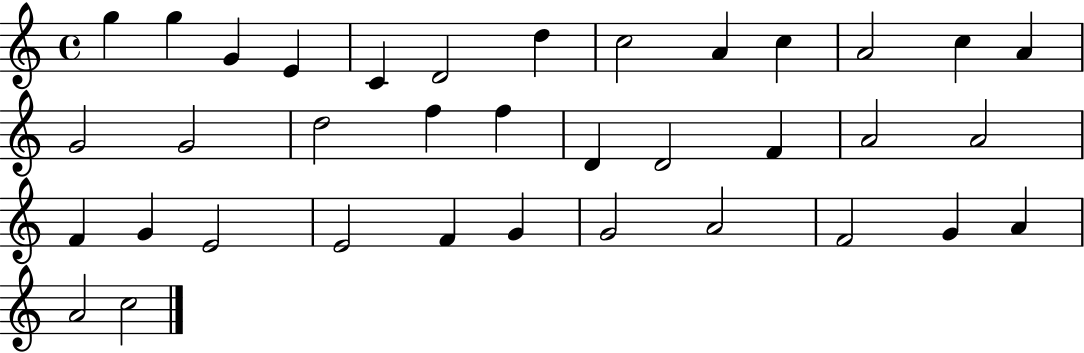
X:1
T:
M:C
L:1/8
K:C
g2 g2 G2 E2 | C2 D4 d2 | c4 A2 c2 | A4 c2 A2 |
G4 G4 | d4 f2 f2 | D2 D4 F2 | A4 A4 |
F2 G2 E4 | E4 F2 G2 | G4 A4 | F4 G2 A2 |
A4 c4 |]